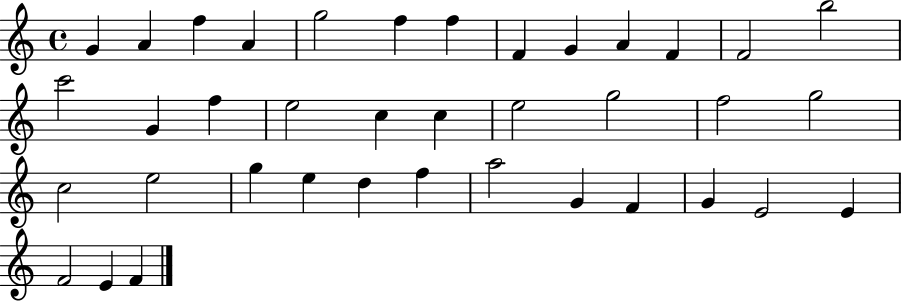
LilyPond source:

{
  \clef treble
  \time 4/4
  \defaultTimeSignature
  \key c \major
  g'4 a'4 f''4 a'4 | g''2 f''4 f''4 | f'4 g'4 a'4 f'4 | f'2 b''2 | \break c'''2 g'4 f''4 | e''2 c''4 c''4 | e''2 g''2 | f''2 g''2 | \break c''2 e''2 | g''4 e''4 d''4 f''4 | a''2 g'4 f'4 | g'4 e'2 e'4 | \break f'2 e'4 f'4 | \bar "|."
}